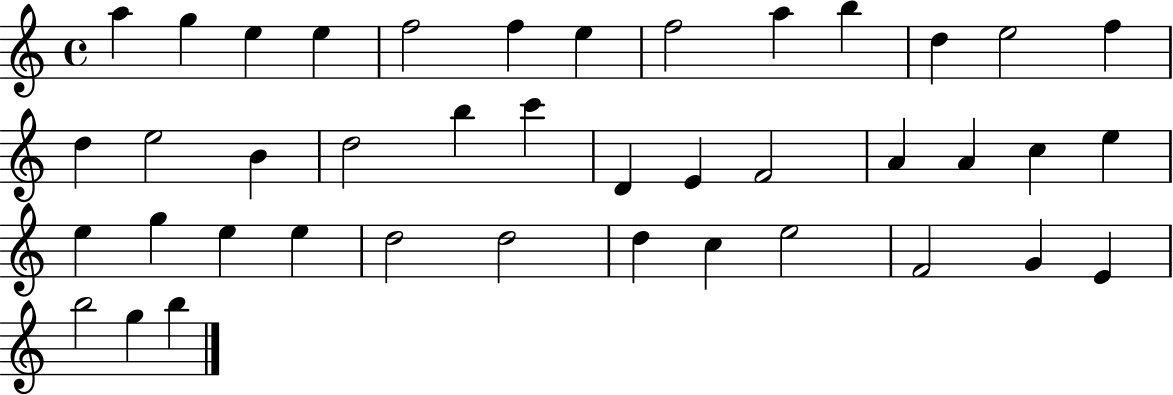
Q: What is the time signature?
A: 4/4